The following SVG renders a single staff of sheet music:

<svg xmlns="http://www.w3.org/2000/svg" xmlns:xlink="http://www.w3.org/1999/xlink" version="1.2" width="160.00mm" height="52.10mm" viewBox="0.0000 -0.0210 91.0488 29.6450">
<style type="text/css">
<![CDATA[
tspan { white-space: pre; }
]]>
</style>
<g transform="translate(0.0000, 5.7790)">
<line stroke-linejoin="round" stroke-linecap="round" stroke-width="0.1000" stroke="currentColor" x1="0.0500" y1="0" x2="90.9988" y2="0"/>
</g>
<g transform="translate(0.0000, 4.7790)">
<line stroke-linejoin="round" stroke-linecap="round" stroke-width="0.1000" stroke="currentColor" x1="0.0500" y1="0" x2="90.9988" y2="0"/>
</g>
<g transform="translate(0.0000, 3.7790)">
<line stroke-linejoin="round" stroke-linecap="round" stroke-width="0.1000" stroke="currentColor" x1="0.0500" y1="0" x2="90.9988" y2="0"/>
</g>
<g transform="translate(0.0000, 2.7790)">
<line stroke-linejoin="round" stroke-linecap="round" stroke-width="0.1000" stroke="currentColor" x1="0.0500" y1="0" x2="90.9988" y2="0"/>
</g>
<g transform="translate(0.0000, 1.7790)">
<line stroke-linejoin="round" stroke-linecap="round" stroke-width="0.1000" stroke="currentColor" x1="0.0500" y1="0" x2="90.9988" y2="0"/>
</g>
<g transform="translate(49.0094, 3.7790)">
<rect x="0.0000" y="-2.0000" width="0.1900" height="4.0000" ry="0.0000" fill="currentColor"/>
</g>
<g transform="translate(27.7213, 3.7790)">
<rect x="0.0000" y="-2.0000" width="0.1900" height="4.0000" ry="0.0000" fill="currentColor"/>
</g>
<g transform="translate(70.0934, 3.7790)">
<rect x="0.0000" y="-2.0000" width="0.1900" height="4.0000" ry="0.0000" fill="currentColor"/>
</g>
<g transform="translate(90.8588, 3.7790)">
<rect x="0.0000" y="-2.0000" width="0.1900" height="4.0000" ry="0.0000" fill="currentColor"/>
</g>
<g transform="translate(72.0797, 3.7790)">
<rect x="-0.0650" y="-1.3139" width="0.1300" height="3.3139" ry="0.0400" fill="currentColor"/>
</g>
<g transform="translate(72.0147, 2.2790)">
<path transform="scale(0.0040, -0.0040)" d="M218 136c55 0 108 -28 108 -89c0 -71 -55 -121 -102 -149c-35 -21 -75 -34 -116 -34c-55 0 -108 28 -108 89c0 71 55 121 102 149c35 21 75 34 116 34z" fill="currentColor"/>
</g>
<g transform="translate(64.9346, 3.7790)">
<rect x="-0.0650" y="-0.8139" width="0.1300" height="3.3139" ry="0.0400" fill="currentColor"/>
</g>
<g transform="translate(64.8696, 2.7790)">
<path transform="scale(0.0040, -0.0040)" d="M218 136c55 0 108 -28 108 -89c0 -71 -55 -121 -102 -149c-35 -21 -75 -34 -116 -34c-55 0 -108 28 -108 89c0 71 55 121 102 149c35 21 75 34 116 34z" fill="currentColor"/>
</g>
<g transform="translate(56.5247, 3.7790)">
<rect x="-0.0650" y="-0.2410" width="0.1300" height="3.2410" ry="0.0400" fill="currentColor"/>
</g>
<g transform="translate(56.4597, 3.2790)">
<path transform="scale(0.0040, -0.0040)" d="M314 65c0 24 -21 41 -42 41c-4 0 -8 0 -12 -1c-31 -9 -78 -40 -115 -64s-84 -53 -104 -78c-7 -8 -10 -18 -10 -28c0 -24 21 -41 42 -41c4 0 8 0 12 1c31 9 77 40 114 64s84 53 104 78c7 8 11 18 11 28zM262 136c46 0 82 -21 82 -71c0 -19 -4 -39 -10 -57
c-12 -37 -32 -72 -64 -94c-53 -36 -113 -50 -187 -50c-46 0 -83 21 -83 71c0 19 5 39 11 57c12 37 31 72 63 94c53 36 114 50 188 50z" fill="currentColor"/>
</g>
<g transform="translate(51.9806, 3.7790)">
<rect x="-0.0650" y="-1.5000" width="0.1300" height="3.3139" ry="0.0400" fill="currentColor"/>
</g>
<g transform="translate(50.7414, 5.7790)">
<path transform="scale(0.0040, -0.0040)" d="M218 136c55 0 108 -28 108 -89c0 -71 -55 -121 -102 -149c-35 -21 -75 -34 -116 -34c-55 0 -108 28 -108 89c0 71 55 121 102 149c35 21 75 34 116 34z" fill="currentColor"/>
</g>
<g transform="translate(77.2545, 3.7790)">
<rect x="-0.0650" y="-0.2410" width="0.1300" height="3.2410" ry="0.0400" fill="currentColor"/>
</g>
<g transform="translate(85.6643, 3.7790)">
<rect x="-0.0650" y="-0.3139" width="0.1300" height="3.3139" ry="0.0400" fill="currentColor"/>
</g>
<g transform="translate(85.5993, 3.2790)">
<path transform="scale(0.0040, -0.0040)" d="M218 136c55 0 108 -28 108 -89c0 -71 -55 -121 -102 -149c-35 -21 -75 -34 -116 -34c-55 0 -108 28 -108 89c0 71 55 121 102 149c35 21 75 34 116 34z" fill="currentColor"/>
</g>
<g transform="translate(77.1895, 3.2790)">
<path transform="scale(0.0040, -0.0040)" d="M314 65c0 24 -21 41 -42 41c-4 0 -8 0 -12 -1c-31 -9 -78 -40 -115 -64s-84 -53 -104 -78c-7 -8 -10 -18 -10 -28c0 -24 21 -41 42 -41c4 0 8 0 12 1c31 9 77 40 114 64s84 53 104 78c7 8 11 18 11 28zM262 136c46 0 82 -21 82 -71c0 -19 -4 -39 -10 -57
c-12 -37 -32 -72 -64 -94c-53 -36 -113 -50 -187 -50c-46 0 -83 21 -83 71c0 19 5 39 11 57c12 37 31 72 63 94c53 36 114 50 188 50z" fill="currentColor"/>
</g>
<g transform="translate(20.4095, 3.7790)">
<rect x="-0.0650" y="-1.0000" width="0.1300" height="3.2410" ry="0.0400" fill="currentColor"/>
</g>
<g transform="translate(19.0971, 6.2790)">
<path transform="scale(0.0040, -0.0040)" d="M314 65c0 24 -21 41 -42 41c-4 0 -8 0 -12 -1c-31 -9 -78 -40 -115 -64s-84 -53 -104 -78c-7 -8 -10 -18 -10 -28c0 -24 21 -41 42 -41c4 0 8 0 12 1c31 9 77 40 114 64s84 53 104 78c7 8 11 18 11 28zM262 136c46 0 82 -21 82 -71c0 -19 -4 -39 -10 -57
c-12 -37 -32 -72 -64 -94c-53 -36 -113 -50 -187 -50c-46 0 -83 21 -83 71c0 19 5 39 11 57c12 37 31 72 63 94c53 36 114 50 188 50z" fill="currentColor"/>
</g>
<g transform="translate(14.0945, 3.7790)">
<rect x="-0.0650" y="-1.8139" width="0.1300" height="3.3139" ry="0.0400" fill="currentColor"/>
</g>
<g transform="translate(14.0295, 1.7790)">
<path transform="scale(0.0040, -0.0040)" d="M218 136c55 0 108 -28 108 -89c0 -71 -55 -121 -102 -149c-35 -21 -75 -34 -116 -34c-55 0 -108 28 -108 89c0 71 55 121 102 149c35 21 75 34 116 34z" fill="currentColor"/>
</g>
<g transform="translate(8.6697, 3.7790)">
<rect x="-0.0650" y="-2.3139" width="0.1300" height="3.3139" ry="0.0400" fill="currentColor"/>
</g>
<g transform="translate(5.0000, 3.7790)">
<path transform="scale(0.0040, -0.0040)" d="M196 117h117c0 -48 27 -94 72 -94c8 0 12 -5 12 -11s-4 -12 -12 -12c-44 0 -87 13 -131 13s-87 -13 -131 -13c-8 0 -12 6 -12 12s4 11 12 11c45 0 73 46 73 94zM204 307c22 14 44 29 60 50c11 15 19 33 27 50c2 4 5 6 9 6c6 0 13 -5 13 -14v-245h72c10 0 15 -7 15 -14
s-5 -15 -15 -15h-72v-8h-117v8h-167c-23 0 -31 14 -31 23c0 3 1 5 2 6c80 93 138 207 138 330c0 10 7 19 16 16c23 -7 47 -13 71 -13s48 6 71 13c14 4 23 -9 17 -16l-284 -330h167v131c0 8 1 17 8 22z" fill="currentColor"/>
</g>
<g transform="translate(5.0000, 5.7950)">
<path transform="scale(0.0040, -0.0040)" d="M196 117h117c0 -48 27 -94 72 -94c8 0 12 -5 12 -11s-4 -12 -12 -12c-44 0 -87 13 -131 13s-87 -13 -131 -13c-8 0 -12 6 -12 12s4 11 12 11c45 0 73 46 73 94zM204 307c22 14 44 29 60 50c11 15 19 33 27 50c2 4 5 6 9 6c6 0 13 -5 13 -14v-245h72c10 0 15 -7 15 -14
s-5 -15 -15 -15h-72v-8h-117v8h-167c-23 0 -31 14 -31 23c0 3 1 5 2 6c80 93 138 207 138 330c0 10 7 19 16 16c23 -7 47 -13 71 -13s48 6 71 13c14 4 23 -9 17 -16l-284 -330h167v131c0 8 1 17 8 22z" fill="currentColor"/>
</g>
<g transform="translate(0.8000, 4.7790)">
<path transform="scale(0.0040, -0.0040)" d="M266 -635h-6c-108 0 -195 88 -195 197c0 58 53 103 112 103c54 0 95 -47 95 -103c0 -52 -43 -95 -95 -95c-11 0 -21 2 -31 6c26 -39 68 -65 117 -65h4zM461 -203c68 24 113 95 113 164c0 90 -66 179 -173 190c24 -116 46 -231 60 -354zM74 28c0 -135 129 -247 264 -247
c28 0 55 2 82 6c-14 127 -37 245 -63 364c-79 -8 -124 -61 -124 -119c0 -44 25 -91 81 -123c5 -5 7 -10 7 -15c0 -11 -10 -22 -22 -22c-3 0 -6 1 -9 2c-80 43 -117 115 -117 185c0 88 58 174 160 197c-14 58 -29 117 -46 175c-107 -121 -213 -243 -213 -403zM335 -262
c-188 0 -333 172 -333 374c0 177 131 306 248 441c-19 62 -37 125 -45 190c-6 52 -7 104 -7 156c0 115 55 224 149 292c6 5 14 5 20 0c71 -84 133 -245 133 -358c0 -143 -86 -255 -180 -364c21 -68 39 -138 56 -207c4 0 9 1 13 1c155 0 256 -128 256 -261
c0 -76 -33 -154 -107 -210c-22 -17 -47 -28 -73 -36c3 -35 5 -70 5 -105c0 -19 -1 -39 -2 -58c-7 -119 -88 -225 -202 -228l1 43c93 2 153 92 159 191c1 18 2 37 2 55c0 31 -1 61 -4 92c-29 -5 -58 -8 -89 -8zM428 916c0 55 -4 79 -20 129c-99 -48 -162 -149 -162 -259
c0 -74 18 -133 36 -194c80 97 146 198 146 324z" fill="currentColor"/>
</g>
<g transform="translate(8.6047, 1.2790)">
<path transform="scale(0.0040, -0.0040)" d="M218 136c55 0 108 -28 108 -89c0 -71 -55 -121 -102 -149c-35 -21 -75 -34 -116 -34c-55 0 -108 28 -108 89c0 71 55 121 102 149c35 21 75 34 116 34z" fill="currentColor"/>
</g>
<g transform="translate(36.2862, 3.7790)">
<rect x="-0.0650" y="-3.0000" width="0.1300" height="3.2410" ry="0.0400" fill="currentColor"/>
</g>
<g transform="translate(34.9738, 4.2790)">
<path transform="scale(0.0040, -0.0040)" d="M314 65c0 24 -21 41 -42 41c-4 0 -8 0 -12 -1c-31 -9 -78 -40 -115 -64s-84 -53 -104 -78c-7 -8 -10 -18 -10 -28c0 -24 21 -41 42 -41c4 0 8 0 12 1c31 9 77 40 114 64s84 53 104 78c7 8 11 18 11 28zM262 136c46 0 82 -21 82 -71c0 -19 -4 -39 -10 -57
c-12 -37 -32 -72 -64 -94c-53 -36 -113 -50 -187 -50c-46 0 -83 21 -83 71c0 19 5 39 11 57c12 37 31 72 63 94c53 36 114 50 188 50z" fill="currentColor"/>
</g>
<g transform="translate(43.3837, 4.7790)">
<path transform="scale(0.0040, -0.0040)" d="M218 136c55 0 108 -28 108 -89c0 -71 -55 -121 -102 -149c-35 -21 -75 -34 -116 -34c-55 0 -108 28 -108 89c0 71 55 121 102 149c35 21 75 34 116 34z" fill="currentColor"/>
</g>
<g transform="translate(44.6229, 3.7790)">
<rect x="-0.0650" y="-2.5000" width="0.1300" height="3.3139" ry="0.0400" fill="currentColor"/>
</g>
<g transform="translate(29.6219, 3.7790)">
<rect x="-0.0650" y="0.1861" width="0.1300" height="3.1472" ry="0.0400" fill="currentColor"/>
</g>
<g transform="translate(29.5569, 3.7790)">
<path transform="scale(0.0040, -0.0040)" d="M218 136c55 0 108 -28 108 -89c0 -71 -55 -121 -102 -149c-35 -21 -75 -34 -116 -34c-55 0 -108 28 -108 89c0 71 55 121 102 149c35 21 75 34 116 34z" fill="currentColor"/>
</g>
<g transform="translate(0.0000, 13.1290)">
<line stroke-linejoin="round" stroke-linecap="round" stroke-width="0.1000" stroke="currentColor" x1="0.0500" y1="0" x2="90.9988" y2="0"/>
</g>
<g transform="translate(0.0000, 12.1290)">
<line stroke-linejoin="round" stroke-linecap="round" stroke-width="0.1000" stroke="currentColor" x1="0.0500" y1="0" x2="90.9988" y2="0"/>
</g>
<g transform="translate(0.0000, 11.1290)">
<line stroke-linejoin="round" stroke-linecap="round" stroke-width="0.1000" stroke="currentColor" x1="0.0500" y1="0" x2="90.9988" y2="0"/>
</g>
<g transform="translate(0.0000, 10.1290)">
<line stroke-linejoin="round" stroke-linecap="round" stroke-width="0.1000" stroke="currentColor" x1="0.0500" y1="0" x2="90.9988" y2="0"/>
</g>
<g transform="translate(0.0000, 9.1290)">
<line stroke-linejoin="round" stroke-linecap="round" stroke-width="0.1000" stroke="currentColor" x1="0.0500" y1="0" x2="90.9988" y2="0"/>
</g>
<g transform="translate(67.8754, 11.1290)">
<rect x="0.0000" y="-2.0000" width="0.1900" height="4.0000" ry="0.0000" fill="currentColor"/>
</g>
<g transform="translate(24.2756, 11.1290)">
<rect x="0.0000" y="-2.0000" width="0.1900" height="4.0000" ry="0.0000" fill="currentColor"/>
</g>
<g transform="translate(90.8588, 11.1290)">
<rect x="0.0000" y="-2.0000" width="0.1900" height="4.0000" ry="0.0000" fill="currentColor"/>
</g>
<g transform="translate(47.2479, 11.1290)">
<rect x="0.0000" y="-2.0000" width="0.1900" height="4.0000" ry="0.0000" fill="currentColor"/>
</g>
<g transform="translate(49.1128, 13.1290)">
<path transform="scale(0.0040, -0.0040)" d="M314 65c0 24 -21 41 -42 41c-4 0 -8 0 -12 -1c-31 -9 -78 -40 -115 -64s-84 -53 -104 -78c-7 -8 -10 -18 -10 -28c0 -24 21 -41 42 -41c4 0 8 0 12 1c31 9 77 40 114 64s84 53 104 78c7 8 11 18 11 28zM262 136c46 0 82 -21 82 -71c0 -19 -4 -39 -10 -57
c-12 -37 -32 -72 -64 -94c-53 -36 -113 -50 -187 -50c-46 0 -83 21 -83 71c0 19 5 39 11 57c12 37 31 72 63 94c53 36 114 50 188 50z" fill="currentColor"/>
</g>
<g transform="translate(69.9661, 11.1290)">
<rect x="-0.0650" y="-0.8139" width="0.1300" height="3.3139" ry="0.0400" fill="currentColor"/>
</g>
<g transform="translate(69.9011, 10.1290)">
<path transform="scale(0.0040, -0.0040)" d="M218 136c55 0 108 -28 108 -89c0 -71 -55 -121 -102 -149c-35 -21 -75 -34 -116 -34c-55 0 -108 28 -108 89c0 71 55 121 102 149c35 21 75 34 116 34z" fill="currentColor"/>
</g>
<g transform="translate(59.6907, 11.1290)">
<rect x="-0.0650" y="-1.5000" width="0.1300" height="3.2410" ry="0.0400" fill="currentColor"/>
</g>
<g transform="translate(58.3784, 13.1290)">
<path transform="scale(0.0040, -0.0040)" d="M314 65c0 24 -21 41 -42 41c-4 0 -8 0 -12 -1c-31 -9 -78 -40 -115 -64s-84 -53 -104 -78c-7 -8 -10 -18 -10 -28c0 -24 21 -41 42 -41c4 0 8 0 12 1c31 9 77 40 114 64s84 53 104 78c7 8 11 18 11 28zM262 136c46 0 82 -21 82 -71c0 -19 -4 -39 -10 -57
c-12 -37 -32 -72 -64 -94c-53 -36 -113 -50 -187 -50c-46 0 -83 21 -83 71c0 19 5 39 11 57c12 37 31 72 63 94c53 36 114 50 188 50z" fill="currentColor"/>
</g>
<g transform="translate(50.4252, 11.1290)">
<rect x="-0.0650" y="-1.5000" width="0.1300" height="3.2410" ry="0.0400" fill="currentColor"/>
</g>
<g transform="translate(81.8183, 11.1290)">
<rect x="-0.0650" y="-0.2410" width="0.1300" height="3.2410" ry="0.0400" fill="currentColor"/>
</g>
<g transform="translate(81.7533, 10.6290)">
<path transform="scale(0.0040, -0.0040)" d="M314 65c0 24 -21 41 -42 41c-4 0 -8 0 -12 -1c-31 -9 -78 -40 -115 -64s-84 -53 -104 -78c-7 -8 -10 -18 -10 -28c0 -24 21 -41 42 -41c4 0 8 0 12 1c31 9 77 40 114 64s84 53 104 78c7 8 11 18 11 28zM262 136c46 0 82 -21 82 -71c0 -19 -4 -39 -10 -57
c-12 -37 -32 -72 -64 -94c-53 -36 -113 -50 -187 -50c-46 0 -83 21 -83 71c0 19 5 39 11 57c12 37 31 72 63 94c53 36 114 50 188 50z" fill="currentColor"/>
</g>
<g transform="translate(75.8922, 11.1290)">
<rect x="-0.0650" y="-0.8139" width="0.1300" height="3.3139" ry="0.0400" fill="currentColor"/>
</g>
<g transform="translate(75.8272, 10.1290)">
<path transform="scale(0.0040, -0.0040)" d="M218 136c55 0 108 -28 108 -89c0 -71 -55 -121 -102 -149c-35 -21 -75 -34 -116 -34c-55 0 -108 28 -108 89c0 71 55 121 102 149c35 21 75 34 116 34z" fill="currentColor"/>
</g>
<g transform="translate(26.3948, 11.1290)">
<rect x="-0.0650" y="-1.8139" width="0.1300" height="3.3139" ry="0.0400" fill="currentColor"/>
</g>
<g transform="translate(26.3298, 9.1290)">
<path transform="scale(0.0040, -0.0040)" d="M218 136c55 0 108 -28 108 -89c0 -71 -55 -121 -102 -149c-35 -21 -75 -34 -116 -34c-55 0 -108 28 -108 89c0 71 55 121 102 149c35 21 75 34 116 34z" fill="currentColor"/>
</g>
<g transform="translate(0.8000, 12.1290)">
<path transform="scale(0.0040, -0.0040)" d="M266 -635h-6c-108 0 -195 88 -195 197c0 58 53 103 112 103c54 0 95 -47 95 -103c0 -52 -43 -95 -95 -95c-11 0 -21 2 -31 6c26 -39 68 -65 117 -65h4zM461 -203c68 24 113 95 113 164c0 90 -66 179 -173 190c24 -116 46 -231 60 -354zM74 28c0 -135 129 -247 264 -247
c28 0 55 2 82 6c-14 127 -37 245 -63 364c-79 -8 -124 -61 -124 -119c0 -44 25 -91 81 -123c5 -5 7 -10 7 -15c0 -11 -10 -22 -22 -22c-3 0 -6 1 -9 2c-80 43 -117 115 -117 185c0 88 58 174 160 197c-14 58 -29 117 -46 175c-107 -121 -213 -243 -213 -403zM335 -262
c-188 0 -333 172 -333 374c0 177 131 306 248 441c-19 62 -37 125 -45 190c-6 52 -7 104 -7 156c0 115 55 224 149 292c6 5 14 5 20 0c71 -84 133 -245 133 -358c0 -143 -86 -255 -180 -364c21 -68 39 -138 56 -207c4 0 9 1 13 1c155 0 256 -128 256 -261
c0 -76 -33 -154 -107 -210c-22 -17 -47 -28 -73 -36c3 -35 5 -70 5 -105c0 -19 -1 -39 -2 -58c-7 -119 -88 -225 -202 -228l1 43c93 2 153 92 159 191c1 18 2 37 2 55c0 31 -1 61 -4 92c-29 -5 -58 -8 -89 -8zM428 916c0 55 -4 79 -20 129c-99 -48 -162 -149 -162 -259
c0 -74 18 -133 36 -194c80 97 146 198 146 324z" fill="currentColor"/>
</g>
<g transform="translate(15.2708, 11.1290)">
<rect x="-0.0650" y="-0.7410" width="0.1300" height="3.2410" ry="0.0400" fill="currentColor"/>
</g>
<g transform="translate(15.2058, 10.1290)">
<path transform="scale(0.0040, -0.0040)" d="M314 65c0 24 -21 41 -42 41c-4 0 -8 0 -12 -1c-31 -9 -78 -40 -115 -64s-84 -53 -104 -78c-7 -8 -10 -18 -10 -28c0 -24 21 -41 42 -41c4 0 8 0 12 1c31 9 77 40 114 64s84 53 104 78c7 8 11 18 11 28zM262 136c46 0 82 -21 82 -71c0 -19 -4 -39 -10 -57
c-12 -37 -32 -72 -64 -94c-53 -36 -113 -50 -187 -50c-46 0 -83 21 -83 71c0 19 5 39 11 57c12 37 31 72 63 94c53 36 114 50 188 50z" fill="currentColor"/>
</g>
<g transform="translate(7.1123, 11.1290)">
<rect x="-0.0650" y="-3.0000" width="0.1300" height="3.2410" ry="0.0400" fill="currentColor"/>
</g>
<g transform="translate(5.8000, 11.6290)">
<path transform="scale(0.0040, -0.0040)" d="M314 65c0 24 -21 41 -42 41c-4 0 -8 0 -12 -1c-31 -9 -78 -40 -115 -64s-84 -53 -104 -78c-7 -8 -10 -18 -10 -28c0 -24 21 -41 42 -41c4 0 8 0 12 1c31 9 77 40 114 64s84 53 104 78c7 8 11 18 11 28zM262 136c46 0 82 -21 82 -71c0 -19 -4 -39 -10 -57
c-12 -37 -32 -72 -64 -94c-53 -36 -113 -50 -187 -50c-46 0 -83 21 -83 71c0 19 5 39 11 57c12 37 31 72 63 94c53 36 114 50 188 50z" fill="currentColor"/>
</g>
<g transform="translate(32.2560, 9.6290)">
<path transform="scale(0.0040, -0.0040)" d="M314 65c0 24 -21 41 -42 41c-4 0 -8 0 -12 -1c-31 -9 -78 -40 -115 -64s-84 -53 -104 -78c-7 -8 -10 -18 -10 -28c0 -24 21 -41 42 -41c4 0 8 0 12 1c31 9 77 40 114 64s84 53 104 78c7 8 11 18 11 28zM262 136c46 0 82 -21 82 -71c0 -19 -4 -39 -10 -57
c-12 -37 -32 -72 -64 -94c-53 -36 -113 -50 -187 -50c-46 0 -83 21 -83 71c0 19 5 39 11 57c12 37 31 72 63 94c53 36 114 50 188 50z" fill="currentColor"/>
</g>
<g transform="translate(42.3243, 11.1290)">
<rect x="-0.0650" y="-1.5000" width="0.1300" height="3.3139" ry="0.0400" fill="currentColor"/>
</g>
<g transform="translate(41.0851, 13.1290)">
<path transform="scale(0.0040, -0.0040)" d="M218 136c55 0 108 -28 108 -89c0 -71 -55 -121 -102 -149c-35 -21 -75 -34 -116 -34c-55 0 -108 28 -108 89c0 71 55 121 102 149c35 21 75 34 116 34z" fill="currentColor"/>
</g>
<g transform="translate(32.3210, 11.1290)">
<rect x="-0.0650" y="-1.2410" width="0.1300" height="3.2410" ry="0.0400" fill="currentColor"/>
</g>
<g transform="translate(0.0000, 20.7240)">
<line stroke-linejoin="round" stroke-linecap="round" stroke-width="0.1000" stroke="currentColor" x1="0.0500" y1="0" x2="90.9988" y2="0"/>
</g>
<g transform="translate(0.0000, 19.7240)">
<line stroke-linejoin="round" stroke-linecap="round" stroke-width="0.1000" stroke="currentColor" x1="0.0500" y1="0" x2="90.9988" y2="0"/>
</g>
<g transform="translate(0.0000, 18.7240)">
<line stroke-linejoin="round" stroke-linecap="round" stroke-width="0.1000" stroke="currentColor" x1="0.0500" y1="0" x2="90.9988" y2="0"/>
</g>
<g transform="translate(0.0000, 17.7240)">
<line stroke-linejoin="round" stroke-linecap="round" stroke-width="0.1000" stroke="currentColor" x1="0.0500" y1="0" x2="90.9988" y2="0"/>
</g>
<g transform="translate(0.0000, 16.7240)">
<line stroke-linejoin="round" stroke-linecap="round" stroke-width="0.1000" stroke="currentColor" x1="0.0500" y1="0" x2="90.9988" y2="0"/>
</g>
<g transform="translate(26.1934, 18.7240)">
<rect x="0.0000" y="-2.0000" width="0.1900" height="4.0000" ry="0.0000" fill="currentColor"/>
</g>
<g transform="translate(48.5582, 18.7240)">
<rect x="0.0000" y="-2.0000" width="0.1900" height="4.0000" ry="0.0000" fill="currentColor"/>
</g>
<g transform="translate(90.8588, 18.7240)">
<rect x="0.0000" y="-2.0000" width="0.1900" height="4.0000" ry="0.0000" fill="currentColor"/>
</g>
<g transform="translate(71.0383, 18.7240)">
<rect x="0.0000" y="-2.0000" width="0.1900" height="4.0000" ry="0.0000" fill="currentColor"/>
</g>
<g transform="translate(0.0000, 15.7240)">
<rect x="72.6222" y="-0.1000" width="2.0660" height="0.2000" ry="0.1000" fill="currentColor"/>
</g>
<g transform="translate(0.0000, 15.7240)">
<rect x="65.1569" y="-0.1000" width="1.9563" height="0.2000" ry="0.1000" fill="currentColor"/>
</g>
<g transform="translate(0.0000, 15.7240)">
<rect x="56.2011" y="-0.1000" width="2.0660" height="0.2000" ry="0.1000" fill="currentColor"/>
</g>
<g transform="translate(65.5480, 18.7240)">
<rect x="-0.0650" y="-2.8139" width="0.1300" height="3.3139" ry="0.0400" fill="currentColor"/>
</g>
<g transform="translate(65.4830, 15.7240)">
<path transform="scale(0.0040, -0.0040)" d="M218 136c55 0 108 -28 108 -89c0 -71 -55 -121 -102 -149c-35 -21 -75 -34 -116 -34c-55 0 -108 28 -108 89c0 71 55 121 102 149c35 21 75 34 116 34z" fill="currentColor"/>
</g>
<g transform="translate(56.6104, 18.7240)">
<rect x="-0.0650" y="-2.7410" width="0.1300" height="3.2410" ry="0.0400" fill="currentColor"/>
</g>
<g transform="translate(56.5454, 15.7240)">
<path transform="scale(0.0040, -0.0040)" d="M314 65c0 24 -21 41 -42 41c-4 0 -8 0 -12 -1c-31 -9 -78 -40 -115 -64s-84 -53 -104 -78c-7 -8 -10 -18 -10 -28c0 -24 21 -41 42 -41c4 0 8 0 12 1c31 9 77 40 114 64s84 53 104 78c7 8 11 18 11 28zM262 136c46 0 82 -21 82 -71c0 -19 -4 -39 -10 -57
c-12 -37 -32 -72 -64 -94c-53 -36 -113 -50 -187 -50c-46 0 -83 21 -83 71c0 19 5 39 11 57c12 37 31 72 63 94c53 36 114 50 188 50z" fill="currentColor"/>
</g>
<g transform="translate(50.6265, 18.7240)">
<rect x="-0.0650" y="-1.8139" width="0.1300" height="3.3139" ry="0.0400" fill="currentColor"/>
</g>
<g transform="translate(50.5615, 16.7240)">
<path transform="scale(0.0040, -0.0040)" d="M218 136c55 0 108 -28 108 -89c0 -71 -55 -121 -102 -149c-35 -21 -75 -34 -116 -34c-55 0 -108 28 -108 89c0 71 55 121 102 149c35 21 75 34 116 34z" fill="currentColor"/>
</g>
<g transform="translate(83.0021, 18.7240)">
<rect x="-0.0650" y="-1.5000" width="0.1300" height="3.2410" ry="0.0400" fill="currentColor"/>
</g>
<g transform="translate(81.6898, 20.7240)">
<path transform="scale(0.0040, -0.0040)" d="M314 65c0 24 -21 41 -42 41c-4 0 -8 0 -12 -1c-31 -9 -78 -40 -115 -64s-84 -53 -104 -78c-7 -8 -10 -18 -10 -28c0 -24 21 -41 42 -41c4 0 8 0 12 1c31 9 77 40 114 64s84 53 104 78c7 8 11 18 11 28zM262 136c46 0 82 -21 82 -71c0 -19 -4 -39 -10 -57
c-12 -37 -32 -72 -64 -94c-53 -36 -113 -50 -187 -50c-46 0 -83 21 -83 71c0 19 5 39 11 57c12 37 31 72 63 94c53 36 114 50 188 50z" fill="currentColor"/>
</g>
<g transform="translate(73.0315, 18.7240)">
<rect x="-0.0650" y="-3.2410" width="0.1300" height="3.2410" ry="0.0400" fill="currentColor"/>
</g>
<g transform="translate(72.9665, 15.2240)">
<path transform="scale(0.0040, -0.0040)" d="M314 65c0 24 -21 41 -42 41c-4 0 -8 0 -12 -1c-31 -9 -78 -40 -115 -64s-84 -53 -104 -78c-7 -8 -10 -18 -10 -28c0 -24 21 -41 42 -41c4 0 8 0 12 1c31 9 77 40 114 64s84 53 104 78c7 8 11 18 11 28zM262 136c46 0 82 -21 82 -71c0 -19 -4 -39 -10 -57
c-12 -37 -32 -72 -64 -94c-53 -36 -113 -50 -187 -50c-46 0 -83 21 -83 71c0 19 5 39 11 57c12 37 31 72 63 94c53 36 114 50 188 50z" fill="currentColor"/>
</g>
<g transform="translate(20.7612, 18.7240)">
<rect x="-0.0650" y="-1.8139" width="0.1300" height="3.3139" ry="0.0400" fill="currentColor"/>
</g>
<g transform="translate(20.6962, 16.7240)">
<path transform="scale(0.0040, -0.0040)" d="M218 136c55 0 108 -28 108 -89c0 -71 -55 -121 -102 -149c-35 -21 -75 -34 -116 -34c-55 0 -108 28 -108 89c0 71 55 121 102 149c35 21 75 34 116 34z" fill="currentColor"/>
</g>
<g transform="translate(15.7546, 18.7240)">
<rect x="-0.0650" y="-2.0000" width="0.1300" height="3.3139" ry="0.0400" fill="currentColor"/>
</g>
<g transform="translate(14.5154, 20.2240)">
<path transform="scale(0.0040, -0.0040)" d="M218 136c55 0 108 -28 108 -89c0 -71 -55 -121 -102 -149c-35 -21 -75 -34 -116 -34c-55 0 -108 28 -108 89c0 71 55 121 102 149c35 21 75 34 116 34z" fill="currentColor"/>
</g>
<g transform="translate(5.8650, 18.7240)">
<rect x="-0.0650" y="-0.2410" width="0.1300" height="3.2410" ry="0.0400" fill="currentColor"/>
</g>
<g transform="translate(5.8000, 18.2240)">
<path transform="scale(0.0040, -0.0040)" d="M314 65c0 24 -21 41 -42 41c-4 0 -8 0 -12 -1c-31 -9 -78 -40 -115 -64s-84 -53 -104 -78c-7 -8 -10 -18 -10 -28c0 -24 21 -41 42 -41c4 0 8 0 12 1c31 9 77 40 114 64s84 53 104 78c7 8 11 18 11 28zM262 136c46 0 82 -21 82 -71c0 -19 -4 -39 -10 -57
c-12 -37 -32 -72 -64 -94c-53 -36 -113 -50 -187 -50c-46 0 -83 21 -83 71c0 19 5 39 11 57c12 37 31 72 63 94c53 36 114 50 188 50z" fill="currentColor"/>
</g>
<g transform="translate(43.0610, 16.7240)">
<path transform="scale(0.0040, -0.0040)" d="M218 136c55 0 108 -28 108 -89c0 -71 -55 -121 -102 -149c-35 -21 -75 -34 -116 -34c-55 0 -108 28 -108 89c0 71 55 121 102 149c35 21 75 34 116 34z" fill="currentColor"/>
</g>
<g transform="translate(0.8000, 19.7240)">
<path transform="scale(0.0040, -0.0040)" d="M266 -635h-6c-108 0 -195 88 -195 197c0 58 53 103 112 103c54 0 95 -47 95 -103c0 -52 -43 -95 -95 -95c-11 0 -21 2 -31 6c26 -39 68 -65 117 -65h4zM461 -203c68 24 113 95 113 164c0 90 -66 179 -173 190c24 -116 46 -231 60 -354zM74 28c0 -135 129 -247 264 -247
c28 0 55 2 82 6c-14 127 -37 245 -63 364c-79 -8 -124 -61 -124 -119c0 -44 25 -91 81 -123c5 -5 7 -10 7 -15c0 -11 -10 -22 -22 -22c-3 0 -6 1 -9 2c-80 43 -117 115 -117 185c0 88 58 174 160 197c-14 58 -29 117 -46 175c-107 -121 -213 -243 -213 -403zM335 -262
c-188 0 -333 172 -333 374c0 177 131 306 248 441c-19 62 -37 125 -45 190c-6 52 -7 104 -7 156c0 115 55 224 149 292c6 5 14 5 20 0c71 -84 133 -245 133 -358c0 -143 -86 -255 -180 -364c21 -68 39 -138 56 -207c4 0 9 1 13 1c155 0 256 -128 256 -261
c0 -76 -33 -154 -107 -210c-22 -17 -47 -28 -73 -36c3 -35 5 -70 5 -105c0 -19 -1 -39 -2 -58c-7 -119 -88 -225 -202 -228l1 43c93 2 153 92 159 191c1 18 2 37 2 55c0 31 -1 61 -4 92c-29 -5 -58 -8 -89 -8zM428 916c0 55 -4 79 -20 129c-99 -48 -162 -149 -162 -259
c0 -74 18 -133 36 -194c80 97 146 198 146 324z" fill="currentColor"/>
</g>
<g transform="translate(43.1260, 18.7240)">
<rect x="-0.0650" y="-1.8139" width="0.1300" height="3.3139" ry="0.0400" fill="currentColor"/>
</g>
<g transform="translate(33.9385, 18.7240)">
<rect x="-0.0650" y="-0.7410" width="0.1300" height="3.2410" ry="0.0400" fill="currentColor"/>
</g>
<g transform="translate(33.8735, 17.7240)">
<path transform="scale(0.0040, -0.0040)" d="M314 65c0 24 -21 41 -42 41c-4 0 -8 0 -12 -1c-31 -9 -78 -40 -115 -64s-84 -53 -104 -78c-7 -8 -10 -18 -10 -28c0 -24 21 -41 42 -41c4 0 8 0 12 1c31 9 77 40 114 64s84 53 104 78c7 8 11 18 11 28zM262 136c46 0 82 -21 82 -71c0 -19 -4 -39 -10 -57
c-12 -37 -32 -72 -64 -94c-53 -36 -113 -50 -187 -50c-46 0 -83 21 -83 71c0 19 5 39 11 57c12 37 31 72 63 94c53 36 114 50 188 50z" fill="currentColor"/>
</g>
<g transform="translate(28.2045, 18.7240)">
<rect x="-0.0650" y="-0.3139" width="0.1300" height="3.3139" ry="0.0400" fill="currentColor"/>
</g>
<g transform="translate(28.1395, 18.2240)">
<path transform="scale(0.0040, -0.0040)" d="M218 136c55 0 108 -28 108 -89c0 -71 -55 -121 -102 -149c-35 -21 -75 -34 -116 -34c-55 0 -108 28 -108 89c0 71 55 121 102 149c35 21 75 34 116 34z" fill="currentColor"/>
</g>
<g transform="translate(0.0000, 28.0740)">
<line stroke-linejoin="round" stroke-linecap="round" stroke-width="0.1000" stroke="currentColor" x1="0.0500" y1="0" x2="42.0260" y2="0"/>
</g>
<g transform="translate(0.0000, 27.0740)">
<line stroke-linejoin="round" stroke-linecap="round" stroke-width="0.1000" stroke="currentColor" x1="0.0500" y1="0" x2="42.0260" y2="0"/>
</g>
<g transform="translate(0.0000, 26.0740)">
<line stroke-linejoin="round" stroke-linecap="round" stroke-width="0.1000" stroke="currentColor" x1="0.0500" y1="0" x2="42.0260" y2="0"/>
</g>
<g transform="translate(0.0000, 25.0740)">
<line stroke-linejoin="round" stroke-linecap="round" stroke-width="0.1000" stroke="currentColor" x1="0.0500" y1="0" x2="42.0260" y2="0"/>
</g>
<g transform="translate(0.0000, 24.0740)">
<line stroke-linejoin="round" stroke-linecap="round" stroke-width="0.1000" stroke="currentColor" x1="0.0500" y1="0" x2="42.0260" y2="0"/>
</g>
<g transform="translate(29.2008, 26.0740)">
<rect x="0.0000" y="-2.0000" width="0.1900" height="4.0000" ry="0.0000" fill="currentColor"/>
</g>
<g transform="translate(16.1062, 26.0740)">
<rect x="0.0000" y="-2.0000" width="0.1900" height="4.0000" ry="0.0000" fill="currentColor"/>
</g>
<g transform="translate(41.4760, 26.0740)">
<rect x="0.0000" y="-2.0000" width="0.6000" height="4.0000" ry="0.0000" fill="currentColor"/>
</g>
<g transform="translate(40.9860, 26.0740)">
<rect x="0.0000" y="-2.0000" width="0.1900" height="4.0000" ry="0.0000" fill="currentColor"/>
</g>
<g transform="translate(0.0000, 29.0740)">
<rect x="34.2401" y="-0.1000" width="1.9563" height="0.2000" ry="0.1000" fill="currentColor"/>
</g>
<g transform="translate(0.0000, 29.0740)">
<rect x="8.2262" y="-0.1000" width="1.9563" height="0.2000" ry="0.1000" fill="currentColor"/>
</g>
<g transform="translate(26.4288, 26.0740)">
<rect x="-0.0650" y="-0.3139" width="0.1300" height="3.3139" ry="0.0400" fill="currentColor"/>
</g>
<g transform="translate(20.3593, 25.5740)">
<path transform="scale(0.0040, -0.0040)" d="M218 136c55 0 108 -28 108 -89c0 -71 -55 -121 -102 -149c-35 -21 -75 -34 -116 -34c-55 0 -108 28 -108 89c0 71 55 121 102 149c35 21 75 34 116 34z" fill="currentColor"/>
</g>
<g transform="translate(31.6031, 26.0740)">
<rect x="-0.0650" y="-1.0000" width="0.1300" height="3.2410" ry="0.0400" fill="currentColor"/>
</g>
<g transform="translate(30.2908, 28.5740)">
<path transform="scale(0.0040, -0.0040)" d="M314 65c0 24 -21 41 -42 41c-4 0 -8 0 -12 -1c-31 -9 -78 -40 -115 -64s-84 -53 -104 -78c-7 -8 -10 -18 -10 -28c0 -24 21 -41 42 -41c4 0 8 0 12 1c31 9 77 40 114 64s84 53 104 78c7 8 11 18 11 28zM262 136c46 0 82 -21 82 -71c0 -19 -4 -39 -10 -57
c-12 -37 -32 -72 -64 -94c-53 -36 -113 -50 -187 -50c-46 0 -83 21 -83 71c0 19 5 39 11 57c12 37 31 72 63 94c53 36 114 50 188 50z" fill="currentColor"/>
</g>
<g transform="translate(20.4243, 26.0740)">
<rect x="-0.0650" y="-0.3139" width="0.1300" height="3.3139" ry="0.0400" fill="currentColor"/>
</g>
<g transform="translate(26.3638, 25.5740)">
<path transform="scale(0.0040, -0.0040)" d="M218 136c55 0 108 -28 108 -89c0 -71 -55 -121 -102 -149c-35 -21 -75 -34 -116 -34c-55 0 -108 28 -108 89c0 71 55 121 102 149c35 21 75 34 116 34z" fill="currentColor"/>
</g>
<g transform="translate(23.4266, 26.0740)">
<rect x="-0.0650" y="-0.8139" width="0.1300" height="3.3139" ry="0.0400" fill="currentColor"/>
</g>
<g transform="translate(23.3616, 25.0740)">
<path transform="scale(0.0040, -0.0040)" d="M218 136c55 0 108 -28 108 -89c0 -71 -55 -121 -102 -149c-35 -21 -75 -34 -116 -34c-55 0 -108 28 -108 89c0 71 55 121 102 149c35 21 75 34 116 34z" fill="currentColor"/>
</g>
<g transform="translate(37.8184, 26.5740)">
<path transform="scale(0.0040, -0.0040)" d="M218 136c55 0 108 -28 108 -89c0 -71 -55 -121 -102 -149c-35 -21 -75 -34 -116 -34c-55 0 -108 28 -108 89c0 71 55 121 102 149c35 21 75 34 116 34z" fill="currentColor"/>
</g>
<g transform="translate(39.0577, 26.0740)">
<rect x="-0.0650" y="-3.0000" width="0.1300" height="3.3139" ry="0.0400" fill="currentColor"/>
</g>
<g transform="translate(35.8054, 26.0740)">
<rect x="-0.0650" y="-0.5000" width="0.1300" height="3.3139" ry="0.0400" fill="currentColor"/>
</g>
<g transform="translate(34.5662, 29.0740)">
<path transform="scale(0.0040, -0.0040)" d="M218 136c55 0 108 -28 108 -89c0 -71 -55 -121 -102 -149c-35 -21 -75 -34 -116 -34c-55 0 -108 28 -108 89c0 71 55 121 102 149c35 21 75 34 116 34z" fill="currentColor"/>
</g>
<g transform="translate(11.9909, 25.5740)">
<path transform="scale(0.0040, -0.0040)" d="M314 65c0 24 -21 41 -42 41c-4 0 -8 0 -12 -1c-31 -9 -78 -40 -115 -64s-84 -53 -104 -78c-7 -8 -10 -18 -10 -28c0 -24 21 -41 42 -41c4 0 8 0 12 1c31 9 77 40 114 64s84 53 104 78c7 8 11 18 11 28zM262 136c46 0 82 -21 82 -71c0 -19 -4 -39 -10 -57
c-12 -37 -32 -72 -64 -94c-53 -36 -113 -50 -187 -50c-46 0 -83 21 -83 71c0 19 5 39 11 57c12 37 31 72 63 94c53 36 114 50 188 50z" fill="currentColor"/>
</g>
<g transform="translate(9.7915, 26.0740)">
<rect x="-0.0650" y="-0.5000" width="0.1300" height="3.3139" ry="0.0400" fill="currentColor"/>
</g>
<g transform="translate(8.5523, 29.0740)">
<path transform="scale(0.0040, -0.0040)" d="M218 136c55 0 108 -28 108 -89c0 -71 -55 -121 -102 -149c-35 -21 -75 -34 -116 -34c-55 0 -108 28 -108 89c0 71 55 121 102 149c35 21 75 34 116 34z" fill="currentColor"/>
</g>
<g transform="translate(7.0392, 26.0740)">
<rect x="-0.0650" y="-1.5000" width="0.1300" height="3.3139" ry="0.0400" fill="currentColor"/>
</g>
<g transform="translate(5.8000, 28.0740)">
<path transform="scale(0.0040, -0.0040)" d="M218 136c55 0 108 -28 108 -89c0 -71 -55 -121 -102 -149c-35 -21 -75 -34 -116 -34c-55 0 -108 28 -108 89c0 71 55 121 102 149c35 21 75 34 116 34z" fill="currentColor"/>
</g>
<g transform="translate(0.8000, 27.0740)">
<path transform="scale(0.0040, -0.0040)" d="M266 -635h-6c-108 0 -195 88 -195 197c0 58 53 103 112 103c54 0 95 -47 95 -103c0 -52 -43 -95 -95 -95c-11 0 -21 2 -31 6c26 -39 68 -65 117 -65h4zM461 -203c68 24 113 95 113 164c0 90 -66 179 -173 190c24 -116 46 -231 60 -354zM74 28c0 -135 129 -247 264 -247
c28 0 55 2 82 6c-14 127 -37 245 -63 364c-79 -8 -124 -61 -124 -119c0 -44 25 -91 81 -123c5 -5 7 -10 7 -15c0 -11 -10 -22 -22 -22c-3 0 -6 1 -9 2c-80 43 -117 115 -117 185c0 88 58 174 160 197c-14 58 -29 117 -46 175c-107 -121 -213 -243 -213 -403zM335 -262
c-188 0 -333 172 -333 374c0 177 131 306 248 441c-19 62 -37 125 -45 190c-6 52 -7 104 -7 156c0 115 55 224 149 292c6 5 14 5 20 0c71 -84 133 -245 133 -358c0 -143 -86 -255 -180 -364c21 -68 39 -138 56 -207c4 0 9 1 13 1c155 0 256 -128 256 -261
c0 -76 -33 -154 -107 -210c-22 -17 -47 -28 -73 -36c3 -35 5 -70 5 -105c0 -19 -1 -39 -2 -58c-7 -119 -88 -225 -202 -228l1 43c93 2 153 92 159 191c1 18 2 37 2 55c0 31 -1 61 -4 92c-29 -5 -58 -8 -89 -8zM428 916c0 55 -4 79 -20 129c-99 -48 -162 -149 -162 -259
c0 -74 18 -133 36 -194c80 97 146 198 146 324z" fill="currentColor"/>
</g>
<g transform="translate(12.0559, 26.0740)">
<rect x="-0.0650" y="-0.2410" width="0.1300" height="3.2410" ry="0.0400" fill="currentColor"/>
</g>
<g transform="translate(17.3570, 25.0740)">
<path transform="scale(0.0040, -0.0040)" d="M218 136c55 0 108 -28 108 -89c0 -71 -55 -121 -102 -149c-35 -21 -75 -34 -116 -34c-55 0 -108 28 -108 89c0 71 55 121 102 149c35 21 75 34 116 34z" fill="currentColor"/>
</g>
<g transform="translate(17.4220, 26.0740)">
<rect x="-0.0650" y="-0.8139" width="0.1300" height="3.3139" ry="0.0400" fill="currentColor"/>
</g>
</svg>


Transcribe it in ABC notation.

X:1
T:
M:4/4
L:1/8
K:C
g2 f2 D4 | B2 A4 G2 | E2 c4 d2 | e2 c4 c2 |
A4 d4 | f2 e4 E2 | E4 E4 | d2 d2 c4 |
c4 F2 f2 | c2 d4 f2 | f2 a4 a2 | b4 E4 |
E2 C2 c4 | d2 c2 d2 c2 | D4 C2 A2 |]